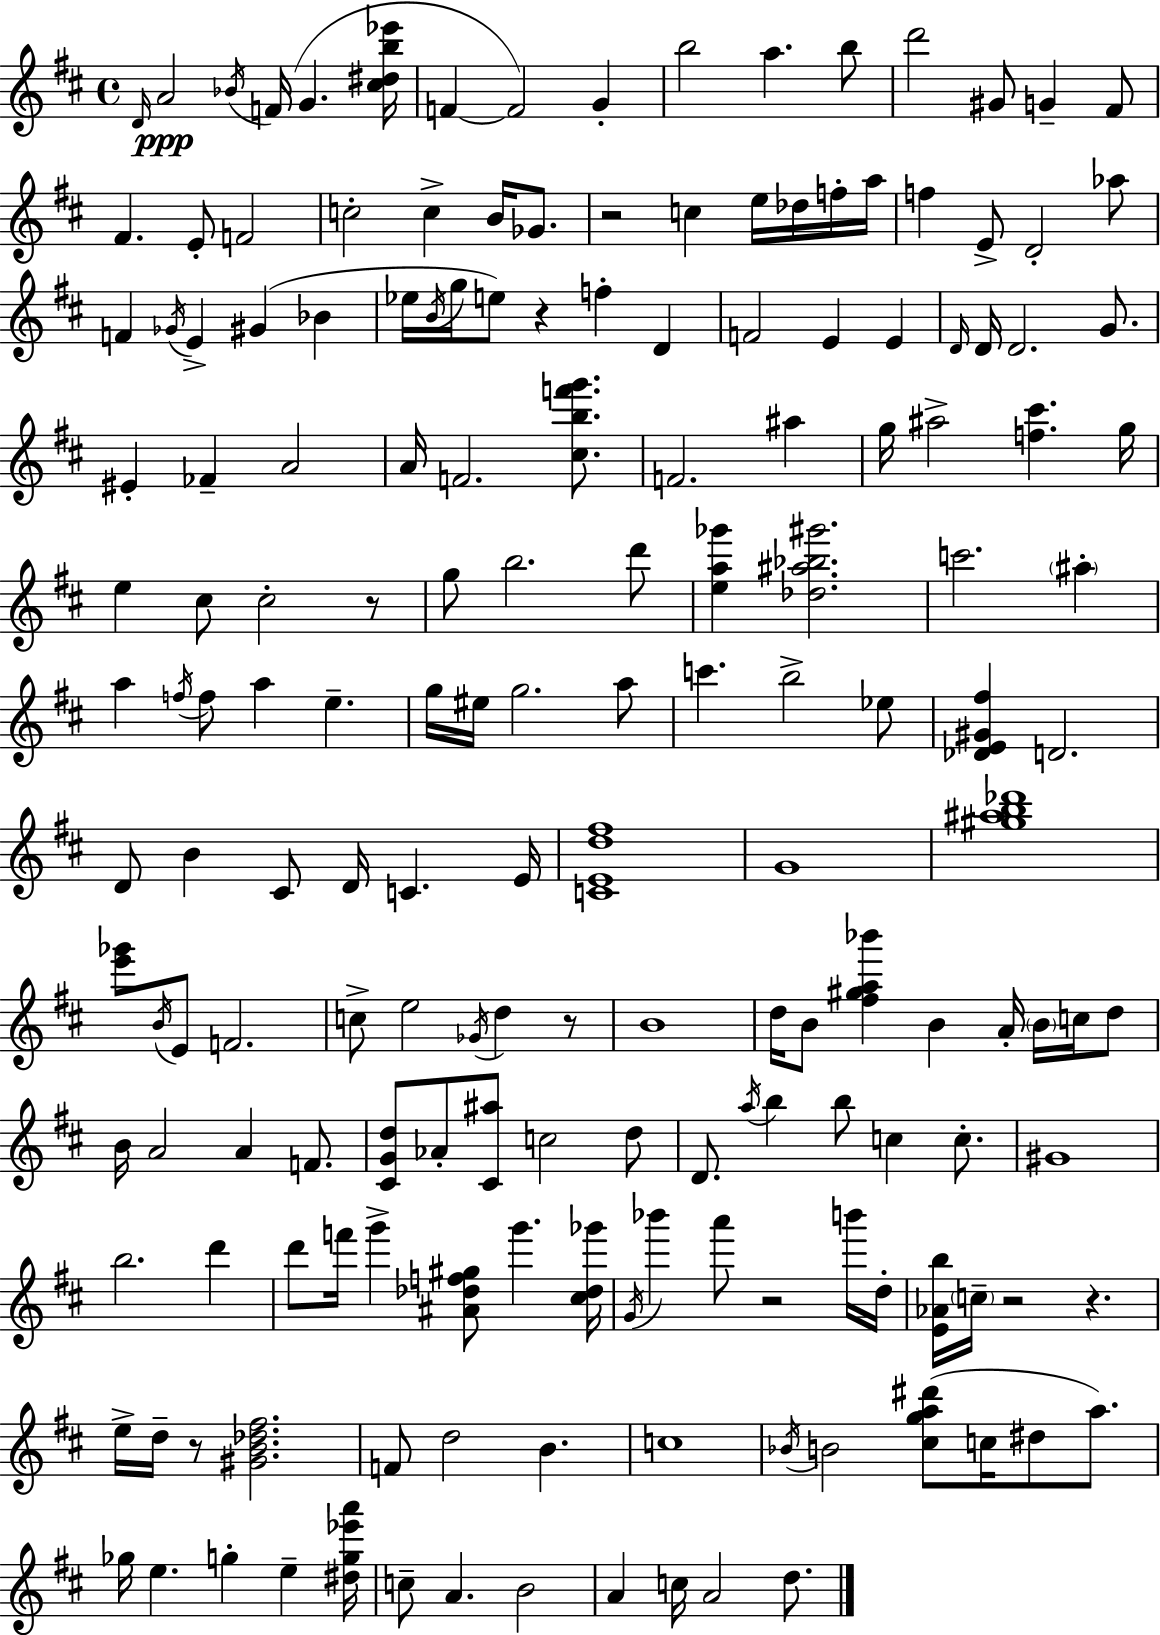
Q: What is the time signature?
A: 4/4